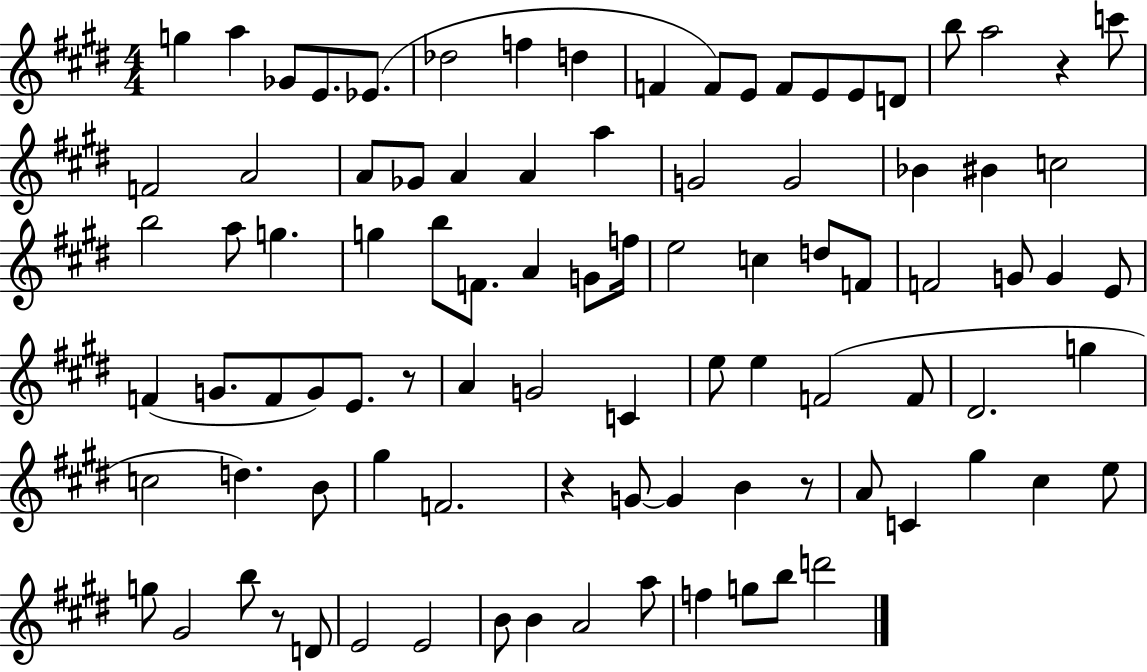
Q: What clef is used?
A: treble